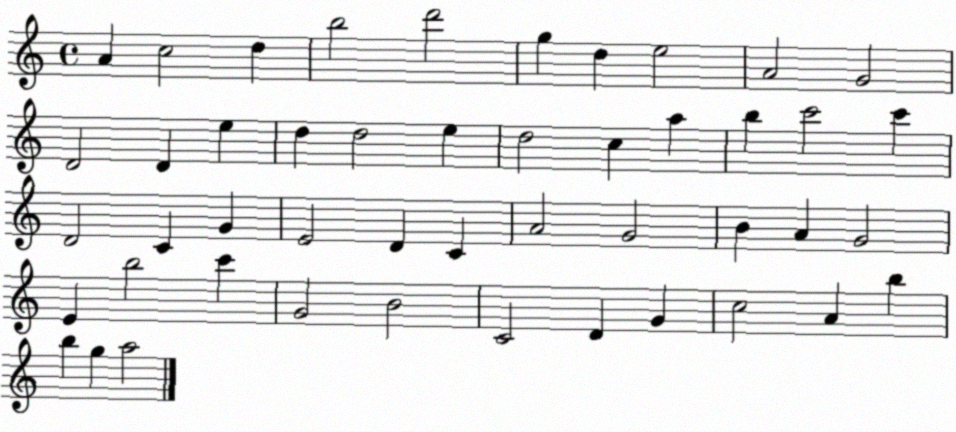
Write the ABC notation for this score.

X:1
T:
M:C
L:1/8
K:C
A2 c4 d2 | b4 d'4 | g2 d2 e4 | A4 G4 |
D4 D2 e2 | d2 d4 e2 | d4 c2 a2 | b2 c'4 c'2 |
D4 C2 G2 | E4 D2 C2 | A4 G4 | B2 A2 G4 |
E2 b4 c'2 | G4 B4 | C4 D2 G2 | c4 A2 b2 |
b2 g2 a4 |]